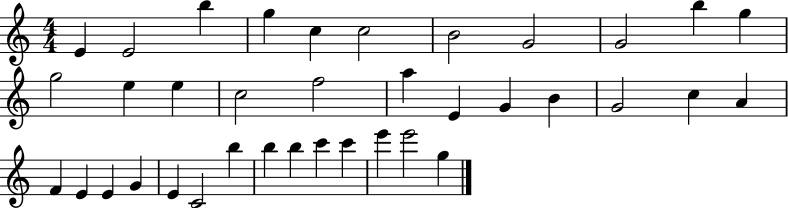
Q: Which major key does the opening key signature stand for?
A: C major